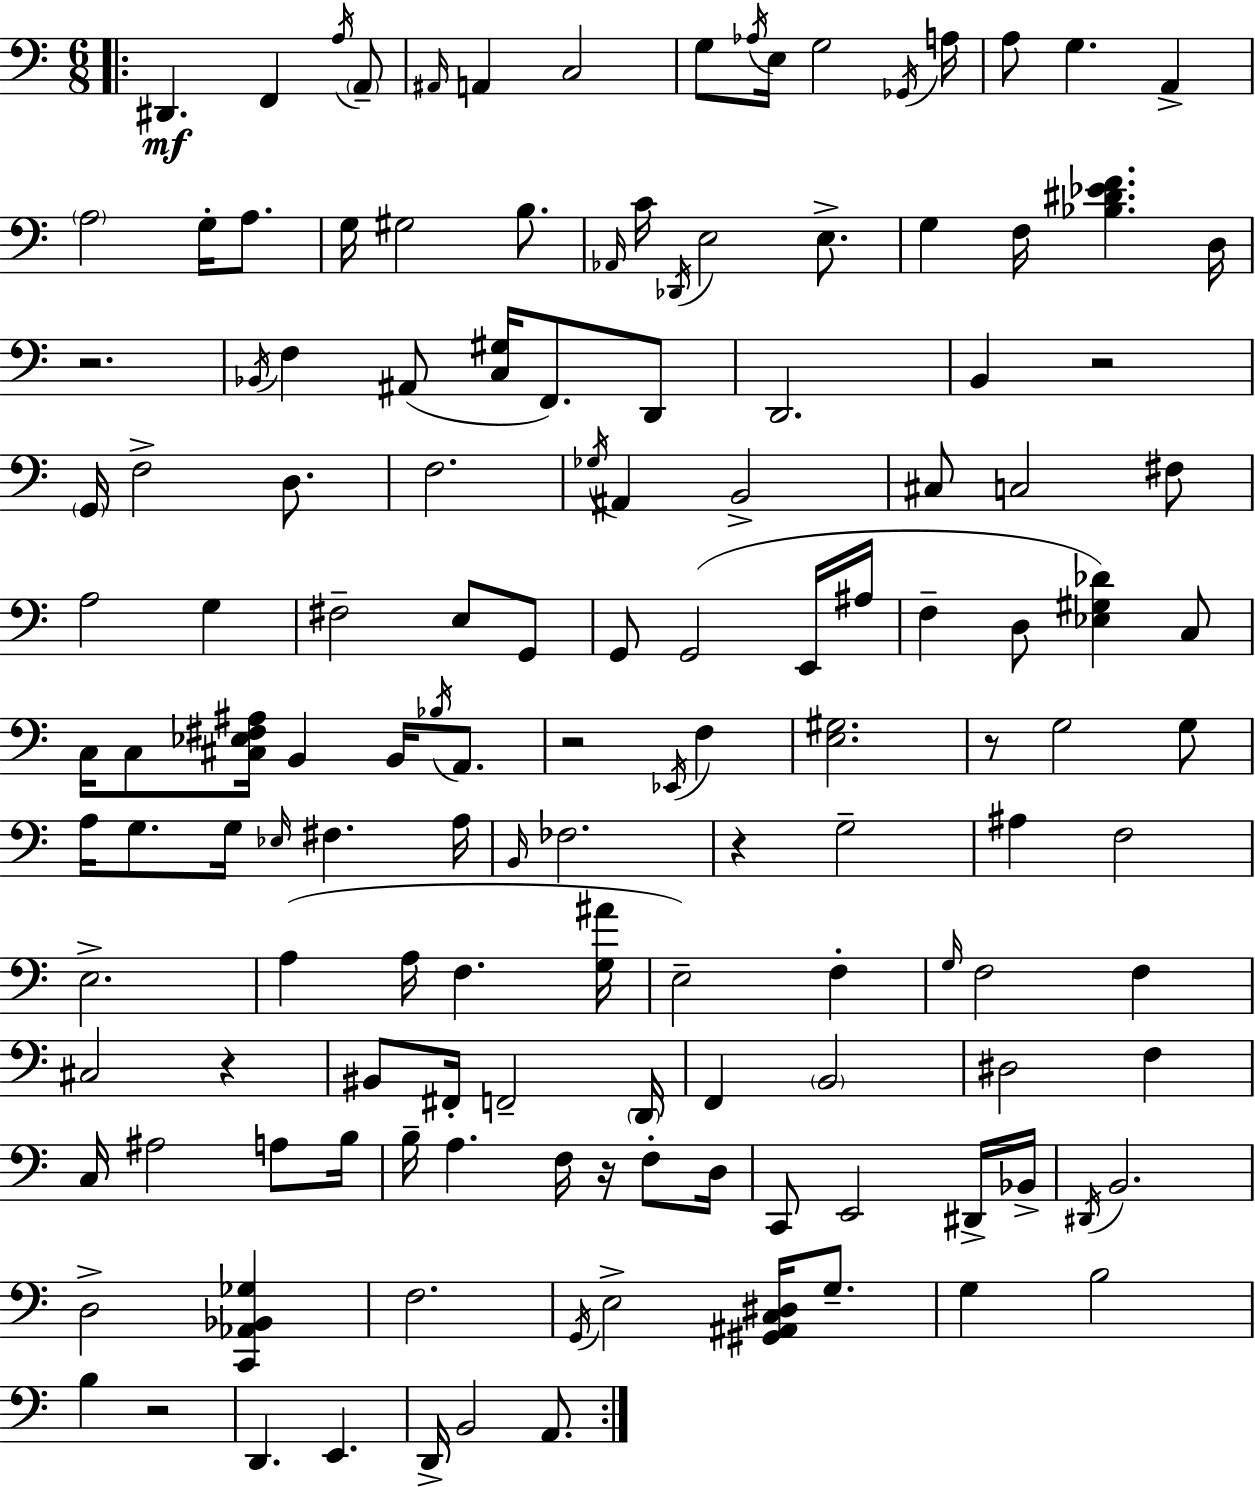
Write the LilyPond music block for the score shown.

{
  \clef bass
  \numericTimeSignature
  \time 6/8
  \key c \major
  \repeat volta 2 { \bar ".|:" dis,4.\mf f,4 \acciaccatura { a16 } \parenthesize a,8-- | \grace { ais,16 } a,4 c2 | g8 \acciaccatura { aes16 } e16 g2 \acciaccatura { ges,16 } a16 | a8 g4. a,4-> | \break \parenthesize a2 g16-. a8. | g16 gis2 b8. | \grace { aes,16 } c'16 \acciaccatura { des,16 } e2 e8.-> | g4 f16 <bes dis' ees' f'>4. d16 | \break r2. | \acciaccatura { bes,16 } f4 ais,8( <c gis>16 f,8.) d,8 | d,2. | b,4 r2 | \break \parenthesize g,16 f2-> d8. | f2. | \acciaccatura { ges16 } ais,4 b,2-> | cis8 c2 fis8 | \break a2 g4 | fis2-- e8 g,8 | g,8 g,2( e,16 ais16 | f4-- d8 <ees gis des'>4) c8 | \break c16 c8 <cis ees fis ais>16 b,4 b,16 \acciaccatura { bes16 } a,8. | r2 \acciaccatura { ees,16 } f4 | <e gis>2. | r8 g2 g8 | \break a16 g8. g16 \grace { ees16 } fis4. a16 | \grace { b,16 } fes2. | r4 g2-- | ais4 f2 | \break e2.-> | a4( a16 f4. <g ais'>16 | e2--) f4-. | \grace { g16 } f2 f4 | \break cis2 r4 | bis,8 fis,16-. f,2-- \parenthesize d,16 | f,4 \parenthesize b,2 | dis2 f4 | \break c16 ais2 a8 b16 | b16-- a4. f16 r16 f8-. d16 | c,8 e,2 dis,16-> bes,16-> | \acciaccatura { dis,16 } b,2. | \break d2-> <c, aes, bes, ges>4 | f2. | \acciaccatura { g,16 } e2-> <gis, ais, c dis>16 g8.-- | g4 b2 | \break b4 r2 | d,4. e,4. | d,16-> b,2 a,8. | }
}